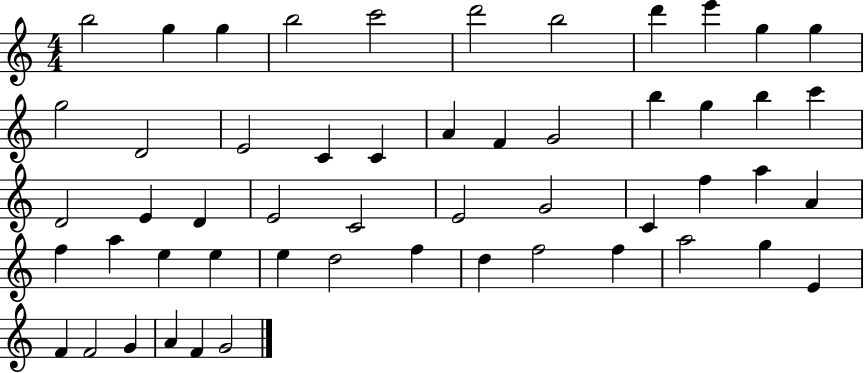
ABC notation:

X:1
T:
M:4/4
L:1/8
K:C
b4 g2 g2 | b4 c'4 | d'4 b4 | d'2 e'2 g2 g2 |
g4 D4 | E4 C2 C2 | A2 F2 G4 | b2 g2 b2 c'2 |
D4 E2 D2 | E4 C4 | E4 G4 | C2 f2 a2 A2 |
f2 a2 e2 e2 | e2 d4 f2 | d2 f4 f2 | a4 g2 E2 |
F2 F4 G2 | A2 F2 G4 |]